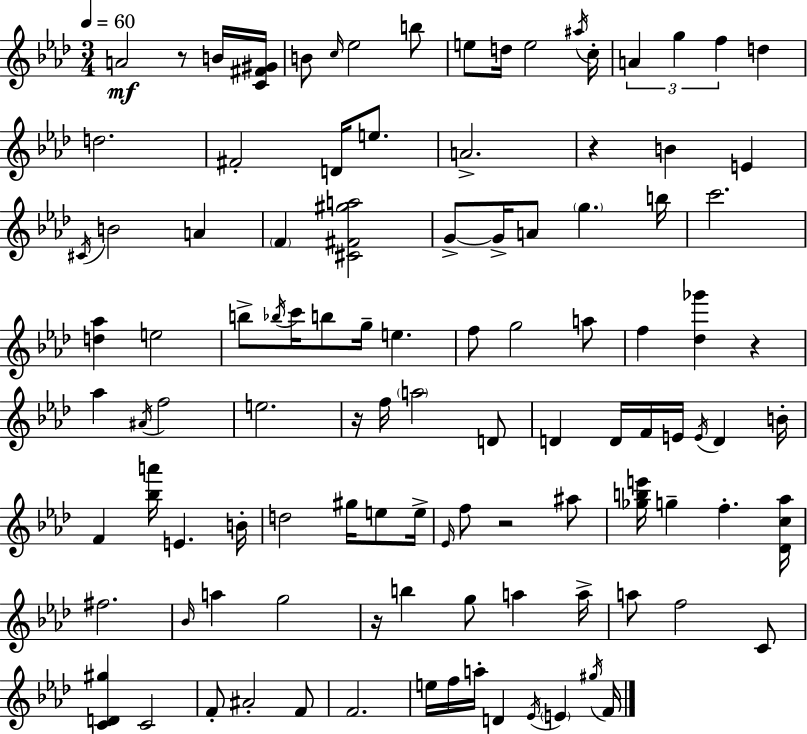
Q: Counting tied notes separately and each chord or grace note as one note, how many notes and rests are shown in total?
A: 107